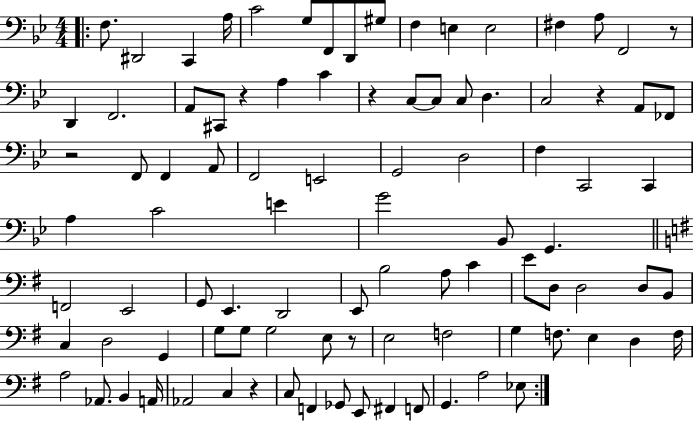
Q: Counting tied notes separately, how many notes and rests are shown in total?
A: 94